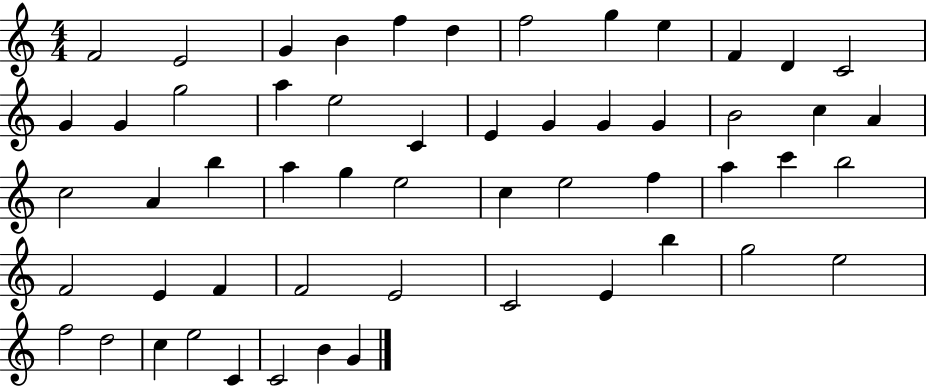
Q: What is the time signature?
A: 4/4